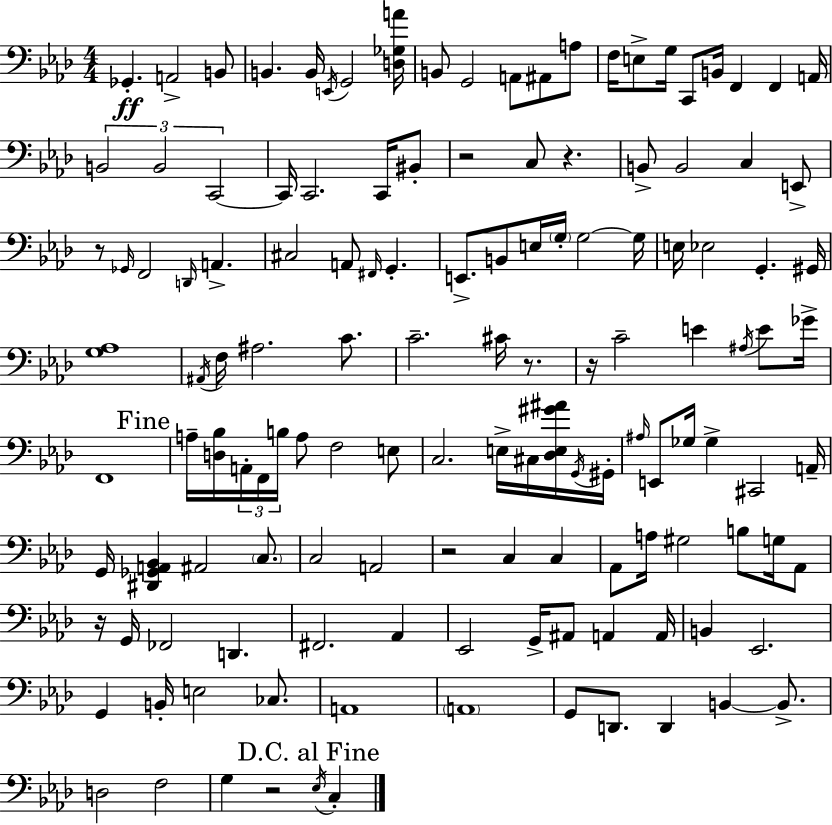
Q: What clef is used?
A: bass